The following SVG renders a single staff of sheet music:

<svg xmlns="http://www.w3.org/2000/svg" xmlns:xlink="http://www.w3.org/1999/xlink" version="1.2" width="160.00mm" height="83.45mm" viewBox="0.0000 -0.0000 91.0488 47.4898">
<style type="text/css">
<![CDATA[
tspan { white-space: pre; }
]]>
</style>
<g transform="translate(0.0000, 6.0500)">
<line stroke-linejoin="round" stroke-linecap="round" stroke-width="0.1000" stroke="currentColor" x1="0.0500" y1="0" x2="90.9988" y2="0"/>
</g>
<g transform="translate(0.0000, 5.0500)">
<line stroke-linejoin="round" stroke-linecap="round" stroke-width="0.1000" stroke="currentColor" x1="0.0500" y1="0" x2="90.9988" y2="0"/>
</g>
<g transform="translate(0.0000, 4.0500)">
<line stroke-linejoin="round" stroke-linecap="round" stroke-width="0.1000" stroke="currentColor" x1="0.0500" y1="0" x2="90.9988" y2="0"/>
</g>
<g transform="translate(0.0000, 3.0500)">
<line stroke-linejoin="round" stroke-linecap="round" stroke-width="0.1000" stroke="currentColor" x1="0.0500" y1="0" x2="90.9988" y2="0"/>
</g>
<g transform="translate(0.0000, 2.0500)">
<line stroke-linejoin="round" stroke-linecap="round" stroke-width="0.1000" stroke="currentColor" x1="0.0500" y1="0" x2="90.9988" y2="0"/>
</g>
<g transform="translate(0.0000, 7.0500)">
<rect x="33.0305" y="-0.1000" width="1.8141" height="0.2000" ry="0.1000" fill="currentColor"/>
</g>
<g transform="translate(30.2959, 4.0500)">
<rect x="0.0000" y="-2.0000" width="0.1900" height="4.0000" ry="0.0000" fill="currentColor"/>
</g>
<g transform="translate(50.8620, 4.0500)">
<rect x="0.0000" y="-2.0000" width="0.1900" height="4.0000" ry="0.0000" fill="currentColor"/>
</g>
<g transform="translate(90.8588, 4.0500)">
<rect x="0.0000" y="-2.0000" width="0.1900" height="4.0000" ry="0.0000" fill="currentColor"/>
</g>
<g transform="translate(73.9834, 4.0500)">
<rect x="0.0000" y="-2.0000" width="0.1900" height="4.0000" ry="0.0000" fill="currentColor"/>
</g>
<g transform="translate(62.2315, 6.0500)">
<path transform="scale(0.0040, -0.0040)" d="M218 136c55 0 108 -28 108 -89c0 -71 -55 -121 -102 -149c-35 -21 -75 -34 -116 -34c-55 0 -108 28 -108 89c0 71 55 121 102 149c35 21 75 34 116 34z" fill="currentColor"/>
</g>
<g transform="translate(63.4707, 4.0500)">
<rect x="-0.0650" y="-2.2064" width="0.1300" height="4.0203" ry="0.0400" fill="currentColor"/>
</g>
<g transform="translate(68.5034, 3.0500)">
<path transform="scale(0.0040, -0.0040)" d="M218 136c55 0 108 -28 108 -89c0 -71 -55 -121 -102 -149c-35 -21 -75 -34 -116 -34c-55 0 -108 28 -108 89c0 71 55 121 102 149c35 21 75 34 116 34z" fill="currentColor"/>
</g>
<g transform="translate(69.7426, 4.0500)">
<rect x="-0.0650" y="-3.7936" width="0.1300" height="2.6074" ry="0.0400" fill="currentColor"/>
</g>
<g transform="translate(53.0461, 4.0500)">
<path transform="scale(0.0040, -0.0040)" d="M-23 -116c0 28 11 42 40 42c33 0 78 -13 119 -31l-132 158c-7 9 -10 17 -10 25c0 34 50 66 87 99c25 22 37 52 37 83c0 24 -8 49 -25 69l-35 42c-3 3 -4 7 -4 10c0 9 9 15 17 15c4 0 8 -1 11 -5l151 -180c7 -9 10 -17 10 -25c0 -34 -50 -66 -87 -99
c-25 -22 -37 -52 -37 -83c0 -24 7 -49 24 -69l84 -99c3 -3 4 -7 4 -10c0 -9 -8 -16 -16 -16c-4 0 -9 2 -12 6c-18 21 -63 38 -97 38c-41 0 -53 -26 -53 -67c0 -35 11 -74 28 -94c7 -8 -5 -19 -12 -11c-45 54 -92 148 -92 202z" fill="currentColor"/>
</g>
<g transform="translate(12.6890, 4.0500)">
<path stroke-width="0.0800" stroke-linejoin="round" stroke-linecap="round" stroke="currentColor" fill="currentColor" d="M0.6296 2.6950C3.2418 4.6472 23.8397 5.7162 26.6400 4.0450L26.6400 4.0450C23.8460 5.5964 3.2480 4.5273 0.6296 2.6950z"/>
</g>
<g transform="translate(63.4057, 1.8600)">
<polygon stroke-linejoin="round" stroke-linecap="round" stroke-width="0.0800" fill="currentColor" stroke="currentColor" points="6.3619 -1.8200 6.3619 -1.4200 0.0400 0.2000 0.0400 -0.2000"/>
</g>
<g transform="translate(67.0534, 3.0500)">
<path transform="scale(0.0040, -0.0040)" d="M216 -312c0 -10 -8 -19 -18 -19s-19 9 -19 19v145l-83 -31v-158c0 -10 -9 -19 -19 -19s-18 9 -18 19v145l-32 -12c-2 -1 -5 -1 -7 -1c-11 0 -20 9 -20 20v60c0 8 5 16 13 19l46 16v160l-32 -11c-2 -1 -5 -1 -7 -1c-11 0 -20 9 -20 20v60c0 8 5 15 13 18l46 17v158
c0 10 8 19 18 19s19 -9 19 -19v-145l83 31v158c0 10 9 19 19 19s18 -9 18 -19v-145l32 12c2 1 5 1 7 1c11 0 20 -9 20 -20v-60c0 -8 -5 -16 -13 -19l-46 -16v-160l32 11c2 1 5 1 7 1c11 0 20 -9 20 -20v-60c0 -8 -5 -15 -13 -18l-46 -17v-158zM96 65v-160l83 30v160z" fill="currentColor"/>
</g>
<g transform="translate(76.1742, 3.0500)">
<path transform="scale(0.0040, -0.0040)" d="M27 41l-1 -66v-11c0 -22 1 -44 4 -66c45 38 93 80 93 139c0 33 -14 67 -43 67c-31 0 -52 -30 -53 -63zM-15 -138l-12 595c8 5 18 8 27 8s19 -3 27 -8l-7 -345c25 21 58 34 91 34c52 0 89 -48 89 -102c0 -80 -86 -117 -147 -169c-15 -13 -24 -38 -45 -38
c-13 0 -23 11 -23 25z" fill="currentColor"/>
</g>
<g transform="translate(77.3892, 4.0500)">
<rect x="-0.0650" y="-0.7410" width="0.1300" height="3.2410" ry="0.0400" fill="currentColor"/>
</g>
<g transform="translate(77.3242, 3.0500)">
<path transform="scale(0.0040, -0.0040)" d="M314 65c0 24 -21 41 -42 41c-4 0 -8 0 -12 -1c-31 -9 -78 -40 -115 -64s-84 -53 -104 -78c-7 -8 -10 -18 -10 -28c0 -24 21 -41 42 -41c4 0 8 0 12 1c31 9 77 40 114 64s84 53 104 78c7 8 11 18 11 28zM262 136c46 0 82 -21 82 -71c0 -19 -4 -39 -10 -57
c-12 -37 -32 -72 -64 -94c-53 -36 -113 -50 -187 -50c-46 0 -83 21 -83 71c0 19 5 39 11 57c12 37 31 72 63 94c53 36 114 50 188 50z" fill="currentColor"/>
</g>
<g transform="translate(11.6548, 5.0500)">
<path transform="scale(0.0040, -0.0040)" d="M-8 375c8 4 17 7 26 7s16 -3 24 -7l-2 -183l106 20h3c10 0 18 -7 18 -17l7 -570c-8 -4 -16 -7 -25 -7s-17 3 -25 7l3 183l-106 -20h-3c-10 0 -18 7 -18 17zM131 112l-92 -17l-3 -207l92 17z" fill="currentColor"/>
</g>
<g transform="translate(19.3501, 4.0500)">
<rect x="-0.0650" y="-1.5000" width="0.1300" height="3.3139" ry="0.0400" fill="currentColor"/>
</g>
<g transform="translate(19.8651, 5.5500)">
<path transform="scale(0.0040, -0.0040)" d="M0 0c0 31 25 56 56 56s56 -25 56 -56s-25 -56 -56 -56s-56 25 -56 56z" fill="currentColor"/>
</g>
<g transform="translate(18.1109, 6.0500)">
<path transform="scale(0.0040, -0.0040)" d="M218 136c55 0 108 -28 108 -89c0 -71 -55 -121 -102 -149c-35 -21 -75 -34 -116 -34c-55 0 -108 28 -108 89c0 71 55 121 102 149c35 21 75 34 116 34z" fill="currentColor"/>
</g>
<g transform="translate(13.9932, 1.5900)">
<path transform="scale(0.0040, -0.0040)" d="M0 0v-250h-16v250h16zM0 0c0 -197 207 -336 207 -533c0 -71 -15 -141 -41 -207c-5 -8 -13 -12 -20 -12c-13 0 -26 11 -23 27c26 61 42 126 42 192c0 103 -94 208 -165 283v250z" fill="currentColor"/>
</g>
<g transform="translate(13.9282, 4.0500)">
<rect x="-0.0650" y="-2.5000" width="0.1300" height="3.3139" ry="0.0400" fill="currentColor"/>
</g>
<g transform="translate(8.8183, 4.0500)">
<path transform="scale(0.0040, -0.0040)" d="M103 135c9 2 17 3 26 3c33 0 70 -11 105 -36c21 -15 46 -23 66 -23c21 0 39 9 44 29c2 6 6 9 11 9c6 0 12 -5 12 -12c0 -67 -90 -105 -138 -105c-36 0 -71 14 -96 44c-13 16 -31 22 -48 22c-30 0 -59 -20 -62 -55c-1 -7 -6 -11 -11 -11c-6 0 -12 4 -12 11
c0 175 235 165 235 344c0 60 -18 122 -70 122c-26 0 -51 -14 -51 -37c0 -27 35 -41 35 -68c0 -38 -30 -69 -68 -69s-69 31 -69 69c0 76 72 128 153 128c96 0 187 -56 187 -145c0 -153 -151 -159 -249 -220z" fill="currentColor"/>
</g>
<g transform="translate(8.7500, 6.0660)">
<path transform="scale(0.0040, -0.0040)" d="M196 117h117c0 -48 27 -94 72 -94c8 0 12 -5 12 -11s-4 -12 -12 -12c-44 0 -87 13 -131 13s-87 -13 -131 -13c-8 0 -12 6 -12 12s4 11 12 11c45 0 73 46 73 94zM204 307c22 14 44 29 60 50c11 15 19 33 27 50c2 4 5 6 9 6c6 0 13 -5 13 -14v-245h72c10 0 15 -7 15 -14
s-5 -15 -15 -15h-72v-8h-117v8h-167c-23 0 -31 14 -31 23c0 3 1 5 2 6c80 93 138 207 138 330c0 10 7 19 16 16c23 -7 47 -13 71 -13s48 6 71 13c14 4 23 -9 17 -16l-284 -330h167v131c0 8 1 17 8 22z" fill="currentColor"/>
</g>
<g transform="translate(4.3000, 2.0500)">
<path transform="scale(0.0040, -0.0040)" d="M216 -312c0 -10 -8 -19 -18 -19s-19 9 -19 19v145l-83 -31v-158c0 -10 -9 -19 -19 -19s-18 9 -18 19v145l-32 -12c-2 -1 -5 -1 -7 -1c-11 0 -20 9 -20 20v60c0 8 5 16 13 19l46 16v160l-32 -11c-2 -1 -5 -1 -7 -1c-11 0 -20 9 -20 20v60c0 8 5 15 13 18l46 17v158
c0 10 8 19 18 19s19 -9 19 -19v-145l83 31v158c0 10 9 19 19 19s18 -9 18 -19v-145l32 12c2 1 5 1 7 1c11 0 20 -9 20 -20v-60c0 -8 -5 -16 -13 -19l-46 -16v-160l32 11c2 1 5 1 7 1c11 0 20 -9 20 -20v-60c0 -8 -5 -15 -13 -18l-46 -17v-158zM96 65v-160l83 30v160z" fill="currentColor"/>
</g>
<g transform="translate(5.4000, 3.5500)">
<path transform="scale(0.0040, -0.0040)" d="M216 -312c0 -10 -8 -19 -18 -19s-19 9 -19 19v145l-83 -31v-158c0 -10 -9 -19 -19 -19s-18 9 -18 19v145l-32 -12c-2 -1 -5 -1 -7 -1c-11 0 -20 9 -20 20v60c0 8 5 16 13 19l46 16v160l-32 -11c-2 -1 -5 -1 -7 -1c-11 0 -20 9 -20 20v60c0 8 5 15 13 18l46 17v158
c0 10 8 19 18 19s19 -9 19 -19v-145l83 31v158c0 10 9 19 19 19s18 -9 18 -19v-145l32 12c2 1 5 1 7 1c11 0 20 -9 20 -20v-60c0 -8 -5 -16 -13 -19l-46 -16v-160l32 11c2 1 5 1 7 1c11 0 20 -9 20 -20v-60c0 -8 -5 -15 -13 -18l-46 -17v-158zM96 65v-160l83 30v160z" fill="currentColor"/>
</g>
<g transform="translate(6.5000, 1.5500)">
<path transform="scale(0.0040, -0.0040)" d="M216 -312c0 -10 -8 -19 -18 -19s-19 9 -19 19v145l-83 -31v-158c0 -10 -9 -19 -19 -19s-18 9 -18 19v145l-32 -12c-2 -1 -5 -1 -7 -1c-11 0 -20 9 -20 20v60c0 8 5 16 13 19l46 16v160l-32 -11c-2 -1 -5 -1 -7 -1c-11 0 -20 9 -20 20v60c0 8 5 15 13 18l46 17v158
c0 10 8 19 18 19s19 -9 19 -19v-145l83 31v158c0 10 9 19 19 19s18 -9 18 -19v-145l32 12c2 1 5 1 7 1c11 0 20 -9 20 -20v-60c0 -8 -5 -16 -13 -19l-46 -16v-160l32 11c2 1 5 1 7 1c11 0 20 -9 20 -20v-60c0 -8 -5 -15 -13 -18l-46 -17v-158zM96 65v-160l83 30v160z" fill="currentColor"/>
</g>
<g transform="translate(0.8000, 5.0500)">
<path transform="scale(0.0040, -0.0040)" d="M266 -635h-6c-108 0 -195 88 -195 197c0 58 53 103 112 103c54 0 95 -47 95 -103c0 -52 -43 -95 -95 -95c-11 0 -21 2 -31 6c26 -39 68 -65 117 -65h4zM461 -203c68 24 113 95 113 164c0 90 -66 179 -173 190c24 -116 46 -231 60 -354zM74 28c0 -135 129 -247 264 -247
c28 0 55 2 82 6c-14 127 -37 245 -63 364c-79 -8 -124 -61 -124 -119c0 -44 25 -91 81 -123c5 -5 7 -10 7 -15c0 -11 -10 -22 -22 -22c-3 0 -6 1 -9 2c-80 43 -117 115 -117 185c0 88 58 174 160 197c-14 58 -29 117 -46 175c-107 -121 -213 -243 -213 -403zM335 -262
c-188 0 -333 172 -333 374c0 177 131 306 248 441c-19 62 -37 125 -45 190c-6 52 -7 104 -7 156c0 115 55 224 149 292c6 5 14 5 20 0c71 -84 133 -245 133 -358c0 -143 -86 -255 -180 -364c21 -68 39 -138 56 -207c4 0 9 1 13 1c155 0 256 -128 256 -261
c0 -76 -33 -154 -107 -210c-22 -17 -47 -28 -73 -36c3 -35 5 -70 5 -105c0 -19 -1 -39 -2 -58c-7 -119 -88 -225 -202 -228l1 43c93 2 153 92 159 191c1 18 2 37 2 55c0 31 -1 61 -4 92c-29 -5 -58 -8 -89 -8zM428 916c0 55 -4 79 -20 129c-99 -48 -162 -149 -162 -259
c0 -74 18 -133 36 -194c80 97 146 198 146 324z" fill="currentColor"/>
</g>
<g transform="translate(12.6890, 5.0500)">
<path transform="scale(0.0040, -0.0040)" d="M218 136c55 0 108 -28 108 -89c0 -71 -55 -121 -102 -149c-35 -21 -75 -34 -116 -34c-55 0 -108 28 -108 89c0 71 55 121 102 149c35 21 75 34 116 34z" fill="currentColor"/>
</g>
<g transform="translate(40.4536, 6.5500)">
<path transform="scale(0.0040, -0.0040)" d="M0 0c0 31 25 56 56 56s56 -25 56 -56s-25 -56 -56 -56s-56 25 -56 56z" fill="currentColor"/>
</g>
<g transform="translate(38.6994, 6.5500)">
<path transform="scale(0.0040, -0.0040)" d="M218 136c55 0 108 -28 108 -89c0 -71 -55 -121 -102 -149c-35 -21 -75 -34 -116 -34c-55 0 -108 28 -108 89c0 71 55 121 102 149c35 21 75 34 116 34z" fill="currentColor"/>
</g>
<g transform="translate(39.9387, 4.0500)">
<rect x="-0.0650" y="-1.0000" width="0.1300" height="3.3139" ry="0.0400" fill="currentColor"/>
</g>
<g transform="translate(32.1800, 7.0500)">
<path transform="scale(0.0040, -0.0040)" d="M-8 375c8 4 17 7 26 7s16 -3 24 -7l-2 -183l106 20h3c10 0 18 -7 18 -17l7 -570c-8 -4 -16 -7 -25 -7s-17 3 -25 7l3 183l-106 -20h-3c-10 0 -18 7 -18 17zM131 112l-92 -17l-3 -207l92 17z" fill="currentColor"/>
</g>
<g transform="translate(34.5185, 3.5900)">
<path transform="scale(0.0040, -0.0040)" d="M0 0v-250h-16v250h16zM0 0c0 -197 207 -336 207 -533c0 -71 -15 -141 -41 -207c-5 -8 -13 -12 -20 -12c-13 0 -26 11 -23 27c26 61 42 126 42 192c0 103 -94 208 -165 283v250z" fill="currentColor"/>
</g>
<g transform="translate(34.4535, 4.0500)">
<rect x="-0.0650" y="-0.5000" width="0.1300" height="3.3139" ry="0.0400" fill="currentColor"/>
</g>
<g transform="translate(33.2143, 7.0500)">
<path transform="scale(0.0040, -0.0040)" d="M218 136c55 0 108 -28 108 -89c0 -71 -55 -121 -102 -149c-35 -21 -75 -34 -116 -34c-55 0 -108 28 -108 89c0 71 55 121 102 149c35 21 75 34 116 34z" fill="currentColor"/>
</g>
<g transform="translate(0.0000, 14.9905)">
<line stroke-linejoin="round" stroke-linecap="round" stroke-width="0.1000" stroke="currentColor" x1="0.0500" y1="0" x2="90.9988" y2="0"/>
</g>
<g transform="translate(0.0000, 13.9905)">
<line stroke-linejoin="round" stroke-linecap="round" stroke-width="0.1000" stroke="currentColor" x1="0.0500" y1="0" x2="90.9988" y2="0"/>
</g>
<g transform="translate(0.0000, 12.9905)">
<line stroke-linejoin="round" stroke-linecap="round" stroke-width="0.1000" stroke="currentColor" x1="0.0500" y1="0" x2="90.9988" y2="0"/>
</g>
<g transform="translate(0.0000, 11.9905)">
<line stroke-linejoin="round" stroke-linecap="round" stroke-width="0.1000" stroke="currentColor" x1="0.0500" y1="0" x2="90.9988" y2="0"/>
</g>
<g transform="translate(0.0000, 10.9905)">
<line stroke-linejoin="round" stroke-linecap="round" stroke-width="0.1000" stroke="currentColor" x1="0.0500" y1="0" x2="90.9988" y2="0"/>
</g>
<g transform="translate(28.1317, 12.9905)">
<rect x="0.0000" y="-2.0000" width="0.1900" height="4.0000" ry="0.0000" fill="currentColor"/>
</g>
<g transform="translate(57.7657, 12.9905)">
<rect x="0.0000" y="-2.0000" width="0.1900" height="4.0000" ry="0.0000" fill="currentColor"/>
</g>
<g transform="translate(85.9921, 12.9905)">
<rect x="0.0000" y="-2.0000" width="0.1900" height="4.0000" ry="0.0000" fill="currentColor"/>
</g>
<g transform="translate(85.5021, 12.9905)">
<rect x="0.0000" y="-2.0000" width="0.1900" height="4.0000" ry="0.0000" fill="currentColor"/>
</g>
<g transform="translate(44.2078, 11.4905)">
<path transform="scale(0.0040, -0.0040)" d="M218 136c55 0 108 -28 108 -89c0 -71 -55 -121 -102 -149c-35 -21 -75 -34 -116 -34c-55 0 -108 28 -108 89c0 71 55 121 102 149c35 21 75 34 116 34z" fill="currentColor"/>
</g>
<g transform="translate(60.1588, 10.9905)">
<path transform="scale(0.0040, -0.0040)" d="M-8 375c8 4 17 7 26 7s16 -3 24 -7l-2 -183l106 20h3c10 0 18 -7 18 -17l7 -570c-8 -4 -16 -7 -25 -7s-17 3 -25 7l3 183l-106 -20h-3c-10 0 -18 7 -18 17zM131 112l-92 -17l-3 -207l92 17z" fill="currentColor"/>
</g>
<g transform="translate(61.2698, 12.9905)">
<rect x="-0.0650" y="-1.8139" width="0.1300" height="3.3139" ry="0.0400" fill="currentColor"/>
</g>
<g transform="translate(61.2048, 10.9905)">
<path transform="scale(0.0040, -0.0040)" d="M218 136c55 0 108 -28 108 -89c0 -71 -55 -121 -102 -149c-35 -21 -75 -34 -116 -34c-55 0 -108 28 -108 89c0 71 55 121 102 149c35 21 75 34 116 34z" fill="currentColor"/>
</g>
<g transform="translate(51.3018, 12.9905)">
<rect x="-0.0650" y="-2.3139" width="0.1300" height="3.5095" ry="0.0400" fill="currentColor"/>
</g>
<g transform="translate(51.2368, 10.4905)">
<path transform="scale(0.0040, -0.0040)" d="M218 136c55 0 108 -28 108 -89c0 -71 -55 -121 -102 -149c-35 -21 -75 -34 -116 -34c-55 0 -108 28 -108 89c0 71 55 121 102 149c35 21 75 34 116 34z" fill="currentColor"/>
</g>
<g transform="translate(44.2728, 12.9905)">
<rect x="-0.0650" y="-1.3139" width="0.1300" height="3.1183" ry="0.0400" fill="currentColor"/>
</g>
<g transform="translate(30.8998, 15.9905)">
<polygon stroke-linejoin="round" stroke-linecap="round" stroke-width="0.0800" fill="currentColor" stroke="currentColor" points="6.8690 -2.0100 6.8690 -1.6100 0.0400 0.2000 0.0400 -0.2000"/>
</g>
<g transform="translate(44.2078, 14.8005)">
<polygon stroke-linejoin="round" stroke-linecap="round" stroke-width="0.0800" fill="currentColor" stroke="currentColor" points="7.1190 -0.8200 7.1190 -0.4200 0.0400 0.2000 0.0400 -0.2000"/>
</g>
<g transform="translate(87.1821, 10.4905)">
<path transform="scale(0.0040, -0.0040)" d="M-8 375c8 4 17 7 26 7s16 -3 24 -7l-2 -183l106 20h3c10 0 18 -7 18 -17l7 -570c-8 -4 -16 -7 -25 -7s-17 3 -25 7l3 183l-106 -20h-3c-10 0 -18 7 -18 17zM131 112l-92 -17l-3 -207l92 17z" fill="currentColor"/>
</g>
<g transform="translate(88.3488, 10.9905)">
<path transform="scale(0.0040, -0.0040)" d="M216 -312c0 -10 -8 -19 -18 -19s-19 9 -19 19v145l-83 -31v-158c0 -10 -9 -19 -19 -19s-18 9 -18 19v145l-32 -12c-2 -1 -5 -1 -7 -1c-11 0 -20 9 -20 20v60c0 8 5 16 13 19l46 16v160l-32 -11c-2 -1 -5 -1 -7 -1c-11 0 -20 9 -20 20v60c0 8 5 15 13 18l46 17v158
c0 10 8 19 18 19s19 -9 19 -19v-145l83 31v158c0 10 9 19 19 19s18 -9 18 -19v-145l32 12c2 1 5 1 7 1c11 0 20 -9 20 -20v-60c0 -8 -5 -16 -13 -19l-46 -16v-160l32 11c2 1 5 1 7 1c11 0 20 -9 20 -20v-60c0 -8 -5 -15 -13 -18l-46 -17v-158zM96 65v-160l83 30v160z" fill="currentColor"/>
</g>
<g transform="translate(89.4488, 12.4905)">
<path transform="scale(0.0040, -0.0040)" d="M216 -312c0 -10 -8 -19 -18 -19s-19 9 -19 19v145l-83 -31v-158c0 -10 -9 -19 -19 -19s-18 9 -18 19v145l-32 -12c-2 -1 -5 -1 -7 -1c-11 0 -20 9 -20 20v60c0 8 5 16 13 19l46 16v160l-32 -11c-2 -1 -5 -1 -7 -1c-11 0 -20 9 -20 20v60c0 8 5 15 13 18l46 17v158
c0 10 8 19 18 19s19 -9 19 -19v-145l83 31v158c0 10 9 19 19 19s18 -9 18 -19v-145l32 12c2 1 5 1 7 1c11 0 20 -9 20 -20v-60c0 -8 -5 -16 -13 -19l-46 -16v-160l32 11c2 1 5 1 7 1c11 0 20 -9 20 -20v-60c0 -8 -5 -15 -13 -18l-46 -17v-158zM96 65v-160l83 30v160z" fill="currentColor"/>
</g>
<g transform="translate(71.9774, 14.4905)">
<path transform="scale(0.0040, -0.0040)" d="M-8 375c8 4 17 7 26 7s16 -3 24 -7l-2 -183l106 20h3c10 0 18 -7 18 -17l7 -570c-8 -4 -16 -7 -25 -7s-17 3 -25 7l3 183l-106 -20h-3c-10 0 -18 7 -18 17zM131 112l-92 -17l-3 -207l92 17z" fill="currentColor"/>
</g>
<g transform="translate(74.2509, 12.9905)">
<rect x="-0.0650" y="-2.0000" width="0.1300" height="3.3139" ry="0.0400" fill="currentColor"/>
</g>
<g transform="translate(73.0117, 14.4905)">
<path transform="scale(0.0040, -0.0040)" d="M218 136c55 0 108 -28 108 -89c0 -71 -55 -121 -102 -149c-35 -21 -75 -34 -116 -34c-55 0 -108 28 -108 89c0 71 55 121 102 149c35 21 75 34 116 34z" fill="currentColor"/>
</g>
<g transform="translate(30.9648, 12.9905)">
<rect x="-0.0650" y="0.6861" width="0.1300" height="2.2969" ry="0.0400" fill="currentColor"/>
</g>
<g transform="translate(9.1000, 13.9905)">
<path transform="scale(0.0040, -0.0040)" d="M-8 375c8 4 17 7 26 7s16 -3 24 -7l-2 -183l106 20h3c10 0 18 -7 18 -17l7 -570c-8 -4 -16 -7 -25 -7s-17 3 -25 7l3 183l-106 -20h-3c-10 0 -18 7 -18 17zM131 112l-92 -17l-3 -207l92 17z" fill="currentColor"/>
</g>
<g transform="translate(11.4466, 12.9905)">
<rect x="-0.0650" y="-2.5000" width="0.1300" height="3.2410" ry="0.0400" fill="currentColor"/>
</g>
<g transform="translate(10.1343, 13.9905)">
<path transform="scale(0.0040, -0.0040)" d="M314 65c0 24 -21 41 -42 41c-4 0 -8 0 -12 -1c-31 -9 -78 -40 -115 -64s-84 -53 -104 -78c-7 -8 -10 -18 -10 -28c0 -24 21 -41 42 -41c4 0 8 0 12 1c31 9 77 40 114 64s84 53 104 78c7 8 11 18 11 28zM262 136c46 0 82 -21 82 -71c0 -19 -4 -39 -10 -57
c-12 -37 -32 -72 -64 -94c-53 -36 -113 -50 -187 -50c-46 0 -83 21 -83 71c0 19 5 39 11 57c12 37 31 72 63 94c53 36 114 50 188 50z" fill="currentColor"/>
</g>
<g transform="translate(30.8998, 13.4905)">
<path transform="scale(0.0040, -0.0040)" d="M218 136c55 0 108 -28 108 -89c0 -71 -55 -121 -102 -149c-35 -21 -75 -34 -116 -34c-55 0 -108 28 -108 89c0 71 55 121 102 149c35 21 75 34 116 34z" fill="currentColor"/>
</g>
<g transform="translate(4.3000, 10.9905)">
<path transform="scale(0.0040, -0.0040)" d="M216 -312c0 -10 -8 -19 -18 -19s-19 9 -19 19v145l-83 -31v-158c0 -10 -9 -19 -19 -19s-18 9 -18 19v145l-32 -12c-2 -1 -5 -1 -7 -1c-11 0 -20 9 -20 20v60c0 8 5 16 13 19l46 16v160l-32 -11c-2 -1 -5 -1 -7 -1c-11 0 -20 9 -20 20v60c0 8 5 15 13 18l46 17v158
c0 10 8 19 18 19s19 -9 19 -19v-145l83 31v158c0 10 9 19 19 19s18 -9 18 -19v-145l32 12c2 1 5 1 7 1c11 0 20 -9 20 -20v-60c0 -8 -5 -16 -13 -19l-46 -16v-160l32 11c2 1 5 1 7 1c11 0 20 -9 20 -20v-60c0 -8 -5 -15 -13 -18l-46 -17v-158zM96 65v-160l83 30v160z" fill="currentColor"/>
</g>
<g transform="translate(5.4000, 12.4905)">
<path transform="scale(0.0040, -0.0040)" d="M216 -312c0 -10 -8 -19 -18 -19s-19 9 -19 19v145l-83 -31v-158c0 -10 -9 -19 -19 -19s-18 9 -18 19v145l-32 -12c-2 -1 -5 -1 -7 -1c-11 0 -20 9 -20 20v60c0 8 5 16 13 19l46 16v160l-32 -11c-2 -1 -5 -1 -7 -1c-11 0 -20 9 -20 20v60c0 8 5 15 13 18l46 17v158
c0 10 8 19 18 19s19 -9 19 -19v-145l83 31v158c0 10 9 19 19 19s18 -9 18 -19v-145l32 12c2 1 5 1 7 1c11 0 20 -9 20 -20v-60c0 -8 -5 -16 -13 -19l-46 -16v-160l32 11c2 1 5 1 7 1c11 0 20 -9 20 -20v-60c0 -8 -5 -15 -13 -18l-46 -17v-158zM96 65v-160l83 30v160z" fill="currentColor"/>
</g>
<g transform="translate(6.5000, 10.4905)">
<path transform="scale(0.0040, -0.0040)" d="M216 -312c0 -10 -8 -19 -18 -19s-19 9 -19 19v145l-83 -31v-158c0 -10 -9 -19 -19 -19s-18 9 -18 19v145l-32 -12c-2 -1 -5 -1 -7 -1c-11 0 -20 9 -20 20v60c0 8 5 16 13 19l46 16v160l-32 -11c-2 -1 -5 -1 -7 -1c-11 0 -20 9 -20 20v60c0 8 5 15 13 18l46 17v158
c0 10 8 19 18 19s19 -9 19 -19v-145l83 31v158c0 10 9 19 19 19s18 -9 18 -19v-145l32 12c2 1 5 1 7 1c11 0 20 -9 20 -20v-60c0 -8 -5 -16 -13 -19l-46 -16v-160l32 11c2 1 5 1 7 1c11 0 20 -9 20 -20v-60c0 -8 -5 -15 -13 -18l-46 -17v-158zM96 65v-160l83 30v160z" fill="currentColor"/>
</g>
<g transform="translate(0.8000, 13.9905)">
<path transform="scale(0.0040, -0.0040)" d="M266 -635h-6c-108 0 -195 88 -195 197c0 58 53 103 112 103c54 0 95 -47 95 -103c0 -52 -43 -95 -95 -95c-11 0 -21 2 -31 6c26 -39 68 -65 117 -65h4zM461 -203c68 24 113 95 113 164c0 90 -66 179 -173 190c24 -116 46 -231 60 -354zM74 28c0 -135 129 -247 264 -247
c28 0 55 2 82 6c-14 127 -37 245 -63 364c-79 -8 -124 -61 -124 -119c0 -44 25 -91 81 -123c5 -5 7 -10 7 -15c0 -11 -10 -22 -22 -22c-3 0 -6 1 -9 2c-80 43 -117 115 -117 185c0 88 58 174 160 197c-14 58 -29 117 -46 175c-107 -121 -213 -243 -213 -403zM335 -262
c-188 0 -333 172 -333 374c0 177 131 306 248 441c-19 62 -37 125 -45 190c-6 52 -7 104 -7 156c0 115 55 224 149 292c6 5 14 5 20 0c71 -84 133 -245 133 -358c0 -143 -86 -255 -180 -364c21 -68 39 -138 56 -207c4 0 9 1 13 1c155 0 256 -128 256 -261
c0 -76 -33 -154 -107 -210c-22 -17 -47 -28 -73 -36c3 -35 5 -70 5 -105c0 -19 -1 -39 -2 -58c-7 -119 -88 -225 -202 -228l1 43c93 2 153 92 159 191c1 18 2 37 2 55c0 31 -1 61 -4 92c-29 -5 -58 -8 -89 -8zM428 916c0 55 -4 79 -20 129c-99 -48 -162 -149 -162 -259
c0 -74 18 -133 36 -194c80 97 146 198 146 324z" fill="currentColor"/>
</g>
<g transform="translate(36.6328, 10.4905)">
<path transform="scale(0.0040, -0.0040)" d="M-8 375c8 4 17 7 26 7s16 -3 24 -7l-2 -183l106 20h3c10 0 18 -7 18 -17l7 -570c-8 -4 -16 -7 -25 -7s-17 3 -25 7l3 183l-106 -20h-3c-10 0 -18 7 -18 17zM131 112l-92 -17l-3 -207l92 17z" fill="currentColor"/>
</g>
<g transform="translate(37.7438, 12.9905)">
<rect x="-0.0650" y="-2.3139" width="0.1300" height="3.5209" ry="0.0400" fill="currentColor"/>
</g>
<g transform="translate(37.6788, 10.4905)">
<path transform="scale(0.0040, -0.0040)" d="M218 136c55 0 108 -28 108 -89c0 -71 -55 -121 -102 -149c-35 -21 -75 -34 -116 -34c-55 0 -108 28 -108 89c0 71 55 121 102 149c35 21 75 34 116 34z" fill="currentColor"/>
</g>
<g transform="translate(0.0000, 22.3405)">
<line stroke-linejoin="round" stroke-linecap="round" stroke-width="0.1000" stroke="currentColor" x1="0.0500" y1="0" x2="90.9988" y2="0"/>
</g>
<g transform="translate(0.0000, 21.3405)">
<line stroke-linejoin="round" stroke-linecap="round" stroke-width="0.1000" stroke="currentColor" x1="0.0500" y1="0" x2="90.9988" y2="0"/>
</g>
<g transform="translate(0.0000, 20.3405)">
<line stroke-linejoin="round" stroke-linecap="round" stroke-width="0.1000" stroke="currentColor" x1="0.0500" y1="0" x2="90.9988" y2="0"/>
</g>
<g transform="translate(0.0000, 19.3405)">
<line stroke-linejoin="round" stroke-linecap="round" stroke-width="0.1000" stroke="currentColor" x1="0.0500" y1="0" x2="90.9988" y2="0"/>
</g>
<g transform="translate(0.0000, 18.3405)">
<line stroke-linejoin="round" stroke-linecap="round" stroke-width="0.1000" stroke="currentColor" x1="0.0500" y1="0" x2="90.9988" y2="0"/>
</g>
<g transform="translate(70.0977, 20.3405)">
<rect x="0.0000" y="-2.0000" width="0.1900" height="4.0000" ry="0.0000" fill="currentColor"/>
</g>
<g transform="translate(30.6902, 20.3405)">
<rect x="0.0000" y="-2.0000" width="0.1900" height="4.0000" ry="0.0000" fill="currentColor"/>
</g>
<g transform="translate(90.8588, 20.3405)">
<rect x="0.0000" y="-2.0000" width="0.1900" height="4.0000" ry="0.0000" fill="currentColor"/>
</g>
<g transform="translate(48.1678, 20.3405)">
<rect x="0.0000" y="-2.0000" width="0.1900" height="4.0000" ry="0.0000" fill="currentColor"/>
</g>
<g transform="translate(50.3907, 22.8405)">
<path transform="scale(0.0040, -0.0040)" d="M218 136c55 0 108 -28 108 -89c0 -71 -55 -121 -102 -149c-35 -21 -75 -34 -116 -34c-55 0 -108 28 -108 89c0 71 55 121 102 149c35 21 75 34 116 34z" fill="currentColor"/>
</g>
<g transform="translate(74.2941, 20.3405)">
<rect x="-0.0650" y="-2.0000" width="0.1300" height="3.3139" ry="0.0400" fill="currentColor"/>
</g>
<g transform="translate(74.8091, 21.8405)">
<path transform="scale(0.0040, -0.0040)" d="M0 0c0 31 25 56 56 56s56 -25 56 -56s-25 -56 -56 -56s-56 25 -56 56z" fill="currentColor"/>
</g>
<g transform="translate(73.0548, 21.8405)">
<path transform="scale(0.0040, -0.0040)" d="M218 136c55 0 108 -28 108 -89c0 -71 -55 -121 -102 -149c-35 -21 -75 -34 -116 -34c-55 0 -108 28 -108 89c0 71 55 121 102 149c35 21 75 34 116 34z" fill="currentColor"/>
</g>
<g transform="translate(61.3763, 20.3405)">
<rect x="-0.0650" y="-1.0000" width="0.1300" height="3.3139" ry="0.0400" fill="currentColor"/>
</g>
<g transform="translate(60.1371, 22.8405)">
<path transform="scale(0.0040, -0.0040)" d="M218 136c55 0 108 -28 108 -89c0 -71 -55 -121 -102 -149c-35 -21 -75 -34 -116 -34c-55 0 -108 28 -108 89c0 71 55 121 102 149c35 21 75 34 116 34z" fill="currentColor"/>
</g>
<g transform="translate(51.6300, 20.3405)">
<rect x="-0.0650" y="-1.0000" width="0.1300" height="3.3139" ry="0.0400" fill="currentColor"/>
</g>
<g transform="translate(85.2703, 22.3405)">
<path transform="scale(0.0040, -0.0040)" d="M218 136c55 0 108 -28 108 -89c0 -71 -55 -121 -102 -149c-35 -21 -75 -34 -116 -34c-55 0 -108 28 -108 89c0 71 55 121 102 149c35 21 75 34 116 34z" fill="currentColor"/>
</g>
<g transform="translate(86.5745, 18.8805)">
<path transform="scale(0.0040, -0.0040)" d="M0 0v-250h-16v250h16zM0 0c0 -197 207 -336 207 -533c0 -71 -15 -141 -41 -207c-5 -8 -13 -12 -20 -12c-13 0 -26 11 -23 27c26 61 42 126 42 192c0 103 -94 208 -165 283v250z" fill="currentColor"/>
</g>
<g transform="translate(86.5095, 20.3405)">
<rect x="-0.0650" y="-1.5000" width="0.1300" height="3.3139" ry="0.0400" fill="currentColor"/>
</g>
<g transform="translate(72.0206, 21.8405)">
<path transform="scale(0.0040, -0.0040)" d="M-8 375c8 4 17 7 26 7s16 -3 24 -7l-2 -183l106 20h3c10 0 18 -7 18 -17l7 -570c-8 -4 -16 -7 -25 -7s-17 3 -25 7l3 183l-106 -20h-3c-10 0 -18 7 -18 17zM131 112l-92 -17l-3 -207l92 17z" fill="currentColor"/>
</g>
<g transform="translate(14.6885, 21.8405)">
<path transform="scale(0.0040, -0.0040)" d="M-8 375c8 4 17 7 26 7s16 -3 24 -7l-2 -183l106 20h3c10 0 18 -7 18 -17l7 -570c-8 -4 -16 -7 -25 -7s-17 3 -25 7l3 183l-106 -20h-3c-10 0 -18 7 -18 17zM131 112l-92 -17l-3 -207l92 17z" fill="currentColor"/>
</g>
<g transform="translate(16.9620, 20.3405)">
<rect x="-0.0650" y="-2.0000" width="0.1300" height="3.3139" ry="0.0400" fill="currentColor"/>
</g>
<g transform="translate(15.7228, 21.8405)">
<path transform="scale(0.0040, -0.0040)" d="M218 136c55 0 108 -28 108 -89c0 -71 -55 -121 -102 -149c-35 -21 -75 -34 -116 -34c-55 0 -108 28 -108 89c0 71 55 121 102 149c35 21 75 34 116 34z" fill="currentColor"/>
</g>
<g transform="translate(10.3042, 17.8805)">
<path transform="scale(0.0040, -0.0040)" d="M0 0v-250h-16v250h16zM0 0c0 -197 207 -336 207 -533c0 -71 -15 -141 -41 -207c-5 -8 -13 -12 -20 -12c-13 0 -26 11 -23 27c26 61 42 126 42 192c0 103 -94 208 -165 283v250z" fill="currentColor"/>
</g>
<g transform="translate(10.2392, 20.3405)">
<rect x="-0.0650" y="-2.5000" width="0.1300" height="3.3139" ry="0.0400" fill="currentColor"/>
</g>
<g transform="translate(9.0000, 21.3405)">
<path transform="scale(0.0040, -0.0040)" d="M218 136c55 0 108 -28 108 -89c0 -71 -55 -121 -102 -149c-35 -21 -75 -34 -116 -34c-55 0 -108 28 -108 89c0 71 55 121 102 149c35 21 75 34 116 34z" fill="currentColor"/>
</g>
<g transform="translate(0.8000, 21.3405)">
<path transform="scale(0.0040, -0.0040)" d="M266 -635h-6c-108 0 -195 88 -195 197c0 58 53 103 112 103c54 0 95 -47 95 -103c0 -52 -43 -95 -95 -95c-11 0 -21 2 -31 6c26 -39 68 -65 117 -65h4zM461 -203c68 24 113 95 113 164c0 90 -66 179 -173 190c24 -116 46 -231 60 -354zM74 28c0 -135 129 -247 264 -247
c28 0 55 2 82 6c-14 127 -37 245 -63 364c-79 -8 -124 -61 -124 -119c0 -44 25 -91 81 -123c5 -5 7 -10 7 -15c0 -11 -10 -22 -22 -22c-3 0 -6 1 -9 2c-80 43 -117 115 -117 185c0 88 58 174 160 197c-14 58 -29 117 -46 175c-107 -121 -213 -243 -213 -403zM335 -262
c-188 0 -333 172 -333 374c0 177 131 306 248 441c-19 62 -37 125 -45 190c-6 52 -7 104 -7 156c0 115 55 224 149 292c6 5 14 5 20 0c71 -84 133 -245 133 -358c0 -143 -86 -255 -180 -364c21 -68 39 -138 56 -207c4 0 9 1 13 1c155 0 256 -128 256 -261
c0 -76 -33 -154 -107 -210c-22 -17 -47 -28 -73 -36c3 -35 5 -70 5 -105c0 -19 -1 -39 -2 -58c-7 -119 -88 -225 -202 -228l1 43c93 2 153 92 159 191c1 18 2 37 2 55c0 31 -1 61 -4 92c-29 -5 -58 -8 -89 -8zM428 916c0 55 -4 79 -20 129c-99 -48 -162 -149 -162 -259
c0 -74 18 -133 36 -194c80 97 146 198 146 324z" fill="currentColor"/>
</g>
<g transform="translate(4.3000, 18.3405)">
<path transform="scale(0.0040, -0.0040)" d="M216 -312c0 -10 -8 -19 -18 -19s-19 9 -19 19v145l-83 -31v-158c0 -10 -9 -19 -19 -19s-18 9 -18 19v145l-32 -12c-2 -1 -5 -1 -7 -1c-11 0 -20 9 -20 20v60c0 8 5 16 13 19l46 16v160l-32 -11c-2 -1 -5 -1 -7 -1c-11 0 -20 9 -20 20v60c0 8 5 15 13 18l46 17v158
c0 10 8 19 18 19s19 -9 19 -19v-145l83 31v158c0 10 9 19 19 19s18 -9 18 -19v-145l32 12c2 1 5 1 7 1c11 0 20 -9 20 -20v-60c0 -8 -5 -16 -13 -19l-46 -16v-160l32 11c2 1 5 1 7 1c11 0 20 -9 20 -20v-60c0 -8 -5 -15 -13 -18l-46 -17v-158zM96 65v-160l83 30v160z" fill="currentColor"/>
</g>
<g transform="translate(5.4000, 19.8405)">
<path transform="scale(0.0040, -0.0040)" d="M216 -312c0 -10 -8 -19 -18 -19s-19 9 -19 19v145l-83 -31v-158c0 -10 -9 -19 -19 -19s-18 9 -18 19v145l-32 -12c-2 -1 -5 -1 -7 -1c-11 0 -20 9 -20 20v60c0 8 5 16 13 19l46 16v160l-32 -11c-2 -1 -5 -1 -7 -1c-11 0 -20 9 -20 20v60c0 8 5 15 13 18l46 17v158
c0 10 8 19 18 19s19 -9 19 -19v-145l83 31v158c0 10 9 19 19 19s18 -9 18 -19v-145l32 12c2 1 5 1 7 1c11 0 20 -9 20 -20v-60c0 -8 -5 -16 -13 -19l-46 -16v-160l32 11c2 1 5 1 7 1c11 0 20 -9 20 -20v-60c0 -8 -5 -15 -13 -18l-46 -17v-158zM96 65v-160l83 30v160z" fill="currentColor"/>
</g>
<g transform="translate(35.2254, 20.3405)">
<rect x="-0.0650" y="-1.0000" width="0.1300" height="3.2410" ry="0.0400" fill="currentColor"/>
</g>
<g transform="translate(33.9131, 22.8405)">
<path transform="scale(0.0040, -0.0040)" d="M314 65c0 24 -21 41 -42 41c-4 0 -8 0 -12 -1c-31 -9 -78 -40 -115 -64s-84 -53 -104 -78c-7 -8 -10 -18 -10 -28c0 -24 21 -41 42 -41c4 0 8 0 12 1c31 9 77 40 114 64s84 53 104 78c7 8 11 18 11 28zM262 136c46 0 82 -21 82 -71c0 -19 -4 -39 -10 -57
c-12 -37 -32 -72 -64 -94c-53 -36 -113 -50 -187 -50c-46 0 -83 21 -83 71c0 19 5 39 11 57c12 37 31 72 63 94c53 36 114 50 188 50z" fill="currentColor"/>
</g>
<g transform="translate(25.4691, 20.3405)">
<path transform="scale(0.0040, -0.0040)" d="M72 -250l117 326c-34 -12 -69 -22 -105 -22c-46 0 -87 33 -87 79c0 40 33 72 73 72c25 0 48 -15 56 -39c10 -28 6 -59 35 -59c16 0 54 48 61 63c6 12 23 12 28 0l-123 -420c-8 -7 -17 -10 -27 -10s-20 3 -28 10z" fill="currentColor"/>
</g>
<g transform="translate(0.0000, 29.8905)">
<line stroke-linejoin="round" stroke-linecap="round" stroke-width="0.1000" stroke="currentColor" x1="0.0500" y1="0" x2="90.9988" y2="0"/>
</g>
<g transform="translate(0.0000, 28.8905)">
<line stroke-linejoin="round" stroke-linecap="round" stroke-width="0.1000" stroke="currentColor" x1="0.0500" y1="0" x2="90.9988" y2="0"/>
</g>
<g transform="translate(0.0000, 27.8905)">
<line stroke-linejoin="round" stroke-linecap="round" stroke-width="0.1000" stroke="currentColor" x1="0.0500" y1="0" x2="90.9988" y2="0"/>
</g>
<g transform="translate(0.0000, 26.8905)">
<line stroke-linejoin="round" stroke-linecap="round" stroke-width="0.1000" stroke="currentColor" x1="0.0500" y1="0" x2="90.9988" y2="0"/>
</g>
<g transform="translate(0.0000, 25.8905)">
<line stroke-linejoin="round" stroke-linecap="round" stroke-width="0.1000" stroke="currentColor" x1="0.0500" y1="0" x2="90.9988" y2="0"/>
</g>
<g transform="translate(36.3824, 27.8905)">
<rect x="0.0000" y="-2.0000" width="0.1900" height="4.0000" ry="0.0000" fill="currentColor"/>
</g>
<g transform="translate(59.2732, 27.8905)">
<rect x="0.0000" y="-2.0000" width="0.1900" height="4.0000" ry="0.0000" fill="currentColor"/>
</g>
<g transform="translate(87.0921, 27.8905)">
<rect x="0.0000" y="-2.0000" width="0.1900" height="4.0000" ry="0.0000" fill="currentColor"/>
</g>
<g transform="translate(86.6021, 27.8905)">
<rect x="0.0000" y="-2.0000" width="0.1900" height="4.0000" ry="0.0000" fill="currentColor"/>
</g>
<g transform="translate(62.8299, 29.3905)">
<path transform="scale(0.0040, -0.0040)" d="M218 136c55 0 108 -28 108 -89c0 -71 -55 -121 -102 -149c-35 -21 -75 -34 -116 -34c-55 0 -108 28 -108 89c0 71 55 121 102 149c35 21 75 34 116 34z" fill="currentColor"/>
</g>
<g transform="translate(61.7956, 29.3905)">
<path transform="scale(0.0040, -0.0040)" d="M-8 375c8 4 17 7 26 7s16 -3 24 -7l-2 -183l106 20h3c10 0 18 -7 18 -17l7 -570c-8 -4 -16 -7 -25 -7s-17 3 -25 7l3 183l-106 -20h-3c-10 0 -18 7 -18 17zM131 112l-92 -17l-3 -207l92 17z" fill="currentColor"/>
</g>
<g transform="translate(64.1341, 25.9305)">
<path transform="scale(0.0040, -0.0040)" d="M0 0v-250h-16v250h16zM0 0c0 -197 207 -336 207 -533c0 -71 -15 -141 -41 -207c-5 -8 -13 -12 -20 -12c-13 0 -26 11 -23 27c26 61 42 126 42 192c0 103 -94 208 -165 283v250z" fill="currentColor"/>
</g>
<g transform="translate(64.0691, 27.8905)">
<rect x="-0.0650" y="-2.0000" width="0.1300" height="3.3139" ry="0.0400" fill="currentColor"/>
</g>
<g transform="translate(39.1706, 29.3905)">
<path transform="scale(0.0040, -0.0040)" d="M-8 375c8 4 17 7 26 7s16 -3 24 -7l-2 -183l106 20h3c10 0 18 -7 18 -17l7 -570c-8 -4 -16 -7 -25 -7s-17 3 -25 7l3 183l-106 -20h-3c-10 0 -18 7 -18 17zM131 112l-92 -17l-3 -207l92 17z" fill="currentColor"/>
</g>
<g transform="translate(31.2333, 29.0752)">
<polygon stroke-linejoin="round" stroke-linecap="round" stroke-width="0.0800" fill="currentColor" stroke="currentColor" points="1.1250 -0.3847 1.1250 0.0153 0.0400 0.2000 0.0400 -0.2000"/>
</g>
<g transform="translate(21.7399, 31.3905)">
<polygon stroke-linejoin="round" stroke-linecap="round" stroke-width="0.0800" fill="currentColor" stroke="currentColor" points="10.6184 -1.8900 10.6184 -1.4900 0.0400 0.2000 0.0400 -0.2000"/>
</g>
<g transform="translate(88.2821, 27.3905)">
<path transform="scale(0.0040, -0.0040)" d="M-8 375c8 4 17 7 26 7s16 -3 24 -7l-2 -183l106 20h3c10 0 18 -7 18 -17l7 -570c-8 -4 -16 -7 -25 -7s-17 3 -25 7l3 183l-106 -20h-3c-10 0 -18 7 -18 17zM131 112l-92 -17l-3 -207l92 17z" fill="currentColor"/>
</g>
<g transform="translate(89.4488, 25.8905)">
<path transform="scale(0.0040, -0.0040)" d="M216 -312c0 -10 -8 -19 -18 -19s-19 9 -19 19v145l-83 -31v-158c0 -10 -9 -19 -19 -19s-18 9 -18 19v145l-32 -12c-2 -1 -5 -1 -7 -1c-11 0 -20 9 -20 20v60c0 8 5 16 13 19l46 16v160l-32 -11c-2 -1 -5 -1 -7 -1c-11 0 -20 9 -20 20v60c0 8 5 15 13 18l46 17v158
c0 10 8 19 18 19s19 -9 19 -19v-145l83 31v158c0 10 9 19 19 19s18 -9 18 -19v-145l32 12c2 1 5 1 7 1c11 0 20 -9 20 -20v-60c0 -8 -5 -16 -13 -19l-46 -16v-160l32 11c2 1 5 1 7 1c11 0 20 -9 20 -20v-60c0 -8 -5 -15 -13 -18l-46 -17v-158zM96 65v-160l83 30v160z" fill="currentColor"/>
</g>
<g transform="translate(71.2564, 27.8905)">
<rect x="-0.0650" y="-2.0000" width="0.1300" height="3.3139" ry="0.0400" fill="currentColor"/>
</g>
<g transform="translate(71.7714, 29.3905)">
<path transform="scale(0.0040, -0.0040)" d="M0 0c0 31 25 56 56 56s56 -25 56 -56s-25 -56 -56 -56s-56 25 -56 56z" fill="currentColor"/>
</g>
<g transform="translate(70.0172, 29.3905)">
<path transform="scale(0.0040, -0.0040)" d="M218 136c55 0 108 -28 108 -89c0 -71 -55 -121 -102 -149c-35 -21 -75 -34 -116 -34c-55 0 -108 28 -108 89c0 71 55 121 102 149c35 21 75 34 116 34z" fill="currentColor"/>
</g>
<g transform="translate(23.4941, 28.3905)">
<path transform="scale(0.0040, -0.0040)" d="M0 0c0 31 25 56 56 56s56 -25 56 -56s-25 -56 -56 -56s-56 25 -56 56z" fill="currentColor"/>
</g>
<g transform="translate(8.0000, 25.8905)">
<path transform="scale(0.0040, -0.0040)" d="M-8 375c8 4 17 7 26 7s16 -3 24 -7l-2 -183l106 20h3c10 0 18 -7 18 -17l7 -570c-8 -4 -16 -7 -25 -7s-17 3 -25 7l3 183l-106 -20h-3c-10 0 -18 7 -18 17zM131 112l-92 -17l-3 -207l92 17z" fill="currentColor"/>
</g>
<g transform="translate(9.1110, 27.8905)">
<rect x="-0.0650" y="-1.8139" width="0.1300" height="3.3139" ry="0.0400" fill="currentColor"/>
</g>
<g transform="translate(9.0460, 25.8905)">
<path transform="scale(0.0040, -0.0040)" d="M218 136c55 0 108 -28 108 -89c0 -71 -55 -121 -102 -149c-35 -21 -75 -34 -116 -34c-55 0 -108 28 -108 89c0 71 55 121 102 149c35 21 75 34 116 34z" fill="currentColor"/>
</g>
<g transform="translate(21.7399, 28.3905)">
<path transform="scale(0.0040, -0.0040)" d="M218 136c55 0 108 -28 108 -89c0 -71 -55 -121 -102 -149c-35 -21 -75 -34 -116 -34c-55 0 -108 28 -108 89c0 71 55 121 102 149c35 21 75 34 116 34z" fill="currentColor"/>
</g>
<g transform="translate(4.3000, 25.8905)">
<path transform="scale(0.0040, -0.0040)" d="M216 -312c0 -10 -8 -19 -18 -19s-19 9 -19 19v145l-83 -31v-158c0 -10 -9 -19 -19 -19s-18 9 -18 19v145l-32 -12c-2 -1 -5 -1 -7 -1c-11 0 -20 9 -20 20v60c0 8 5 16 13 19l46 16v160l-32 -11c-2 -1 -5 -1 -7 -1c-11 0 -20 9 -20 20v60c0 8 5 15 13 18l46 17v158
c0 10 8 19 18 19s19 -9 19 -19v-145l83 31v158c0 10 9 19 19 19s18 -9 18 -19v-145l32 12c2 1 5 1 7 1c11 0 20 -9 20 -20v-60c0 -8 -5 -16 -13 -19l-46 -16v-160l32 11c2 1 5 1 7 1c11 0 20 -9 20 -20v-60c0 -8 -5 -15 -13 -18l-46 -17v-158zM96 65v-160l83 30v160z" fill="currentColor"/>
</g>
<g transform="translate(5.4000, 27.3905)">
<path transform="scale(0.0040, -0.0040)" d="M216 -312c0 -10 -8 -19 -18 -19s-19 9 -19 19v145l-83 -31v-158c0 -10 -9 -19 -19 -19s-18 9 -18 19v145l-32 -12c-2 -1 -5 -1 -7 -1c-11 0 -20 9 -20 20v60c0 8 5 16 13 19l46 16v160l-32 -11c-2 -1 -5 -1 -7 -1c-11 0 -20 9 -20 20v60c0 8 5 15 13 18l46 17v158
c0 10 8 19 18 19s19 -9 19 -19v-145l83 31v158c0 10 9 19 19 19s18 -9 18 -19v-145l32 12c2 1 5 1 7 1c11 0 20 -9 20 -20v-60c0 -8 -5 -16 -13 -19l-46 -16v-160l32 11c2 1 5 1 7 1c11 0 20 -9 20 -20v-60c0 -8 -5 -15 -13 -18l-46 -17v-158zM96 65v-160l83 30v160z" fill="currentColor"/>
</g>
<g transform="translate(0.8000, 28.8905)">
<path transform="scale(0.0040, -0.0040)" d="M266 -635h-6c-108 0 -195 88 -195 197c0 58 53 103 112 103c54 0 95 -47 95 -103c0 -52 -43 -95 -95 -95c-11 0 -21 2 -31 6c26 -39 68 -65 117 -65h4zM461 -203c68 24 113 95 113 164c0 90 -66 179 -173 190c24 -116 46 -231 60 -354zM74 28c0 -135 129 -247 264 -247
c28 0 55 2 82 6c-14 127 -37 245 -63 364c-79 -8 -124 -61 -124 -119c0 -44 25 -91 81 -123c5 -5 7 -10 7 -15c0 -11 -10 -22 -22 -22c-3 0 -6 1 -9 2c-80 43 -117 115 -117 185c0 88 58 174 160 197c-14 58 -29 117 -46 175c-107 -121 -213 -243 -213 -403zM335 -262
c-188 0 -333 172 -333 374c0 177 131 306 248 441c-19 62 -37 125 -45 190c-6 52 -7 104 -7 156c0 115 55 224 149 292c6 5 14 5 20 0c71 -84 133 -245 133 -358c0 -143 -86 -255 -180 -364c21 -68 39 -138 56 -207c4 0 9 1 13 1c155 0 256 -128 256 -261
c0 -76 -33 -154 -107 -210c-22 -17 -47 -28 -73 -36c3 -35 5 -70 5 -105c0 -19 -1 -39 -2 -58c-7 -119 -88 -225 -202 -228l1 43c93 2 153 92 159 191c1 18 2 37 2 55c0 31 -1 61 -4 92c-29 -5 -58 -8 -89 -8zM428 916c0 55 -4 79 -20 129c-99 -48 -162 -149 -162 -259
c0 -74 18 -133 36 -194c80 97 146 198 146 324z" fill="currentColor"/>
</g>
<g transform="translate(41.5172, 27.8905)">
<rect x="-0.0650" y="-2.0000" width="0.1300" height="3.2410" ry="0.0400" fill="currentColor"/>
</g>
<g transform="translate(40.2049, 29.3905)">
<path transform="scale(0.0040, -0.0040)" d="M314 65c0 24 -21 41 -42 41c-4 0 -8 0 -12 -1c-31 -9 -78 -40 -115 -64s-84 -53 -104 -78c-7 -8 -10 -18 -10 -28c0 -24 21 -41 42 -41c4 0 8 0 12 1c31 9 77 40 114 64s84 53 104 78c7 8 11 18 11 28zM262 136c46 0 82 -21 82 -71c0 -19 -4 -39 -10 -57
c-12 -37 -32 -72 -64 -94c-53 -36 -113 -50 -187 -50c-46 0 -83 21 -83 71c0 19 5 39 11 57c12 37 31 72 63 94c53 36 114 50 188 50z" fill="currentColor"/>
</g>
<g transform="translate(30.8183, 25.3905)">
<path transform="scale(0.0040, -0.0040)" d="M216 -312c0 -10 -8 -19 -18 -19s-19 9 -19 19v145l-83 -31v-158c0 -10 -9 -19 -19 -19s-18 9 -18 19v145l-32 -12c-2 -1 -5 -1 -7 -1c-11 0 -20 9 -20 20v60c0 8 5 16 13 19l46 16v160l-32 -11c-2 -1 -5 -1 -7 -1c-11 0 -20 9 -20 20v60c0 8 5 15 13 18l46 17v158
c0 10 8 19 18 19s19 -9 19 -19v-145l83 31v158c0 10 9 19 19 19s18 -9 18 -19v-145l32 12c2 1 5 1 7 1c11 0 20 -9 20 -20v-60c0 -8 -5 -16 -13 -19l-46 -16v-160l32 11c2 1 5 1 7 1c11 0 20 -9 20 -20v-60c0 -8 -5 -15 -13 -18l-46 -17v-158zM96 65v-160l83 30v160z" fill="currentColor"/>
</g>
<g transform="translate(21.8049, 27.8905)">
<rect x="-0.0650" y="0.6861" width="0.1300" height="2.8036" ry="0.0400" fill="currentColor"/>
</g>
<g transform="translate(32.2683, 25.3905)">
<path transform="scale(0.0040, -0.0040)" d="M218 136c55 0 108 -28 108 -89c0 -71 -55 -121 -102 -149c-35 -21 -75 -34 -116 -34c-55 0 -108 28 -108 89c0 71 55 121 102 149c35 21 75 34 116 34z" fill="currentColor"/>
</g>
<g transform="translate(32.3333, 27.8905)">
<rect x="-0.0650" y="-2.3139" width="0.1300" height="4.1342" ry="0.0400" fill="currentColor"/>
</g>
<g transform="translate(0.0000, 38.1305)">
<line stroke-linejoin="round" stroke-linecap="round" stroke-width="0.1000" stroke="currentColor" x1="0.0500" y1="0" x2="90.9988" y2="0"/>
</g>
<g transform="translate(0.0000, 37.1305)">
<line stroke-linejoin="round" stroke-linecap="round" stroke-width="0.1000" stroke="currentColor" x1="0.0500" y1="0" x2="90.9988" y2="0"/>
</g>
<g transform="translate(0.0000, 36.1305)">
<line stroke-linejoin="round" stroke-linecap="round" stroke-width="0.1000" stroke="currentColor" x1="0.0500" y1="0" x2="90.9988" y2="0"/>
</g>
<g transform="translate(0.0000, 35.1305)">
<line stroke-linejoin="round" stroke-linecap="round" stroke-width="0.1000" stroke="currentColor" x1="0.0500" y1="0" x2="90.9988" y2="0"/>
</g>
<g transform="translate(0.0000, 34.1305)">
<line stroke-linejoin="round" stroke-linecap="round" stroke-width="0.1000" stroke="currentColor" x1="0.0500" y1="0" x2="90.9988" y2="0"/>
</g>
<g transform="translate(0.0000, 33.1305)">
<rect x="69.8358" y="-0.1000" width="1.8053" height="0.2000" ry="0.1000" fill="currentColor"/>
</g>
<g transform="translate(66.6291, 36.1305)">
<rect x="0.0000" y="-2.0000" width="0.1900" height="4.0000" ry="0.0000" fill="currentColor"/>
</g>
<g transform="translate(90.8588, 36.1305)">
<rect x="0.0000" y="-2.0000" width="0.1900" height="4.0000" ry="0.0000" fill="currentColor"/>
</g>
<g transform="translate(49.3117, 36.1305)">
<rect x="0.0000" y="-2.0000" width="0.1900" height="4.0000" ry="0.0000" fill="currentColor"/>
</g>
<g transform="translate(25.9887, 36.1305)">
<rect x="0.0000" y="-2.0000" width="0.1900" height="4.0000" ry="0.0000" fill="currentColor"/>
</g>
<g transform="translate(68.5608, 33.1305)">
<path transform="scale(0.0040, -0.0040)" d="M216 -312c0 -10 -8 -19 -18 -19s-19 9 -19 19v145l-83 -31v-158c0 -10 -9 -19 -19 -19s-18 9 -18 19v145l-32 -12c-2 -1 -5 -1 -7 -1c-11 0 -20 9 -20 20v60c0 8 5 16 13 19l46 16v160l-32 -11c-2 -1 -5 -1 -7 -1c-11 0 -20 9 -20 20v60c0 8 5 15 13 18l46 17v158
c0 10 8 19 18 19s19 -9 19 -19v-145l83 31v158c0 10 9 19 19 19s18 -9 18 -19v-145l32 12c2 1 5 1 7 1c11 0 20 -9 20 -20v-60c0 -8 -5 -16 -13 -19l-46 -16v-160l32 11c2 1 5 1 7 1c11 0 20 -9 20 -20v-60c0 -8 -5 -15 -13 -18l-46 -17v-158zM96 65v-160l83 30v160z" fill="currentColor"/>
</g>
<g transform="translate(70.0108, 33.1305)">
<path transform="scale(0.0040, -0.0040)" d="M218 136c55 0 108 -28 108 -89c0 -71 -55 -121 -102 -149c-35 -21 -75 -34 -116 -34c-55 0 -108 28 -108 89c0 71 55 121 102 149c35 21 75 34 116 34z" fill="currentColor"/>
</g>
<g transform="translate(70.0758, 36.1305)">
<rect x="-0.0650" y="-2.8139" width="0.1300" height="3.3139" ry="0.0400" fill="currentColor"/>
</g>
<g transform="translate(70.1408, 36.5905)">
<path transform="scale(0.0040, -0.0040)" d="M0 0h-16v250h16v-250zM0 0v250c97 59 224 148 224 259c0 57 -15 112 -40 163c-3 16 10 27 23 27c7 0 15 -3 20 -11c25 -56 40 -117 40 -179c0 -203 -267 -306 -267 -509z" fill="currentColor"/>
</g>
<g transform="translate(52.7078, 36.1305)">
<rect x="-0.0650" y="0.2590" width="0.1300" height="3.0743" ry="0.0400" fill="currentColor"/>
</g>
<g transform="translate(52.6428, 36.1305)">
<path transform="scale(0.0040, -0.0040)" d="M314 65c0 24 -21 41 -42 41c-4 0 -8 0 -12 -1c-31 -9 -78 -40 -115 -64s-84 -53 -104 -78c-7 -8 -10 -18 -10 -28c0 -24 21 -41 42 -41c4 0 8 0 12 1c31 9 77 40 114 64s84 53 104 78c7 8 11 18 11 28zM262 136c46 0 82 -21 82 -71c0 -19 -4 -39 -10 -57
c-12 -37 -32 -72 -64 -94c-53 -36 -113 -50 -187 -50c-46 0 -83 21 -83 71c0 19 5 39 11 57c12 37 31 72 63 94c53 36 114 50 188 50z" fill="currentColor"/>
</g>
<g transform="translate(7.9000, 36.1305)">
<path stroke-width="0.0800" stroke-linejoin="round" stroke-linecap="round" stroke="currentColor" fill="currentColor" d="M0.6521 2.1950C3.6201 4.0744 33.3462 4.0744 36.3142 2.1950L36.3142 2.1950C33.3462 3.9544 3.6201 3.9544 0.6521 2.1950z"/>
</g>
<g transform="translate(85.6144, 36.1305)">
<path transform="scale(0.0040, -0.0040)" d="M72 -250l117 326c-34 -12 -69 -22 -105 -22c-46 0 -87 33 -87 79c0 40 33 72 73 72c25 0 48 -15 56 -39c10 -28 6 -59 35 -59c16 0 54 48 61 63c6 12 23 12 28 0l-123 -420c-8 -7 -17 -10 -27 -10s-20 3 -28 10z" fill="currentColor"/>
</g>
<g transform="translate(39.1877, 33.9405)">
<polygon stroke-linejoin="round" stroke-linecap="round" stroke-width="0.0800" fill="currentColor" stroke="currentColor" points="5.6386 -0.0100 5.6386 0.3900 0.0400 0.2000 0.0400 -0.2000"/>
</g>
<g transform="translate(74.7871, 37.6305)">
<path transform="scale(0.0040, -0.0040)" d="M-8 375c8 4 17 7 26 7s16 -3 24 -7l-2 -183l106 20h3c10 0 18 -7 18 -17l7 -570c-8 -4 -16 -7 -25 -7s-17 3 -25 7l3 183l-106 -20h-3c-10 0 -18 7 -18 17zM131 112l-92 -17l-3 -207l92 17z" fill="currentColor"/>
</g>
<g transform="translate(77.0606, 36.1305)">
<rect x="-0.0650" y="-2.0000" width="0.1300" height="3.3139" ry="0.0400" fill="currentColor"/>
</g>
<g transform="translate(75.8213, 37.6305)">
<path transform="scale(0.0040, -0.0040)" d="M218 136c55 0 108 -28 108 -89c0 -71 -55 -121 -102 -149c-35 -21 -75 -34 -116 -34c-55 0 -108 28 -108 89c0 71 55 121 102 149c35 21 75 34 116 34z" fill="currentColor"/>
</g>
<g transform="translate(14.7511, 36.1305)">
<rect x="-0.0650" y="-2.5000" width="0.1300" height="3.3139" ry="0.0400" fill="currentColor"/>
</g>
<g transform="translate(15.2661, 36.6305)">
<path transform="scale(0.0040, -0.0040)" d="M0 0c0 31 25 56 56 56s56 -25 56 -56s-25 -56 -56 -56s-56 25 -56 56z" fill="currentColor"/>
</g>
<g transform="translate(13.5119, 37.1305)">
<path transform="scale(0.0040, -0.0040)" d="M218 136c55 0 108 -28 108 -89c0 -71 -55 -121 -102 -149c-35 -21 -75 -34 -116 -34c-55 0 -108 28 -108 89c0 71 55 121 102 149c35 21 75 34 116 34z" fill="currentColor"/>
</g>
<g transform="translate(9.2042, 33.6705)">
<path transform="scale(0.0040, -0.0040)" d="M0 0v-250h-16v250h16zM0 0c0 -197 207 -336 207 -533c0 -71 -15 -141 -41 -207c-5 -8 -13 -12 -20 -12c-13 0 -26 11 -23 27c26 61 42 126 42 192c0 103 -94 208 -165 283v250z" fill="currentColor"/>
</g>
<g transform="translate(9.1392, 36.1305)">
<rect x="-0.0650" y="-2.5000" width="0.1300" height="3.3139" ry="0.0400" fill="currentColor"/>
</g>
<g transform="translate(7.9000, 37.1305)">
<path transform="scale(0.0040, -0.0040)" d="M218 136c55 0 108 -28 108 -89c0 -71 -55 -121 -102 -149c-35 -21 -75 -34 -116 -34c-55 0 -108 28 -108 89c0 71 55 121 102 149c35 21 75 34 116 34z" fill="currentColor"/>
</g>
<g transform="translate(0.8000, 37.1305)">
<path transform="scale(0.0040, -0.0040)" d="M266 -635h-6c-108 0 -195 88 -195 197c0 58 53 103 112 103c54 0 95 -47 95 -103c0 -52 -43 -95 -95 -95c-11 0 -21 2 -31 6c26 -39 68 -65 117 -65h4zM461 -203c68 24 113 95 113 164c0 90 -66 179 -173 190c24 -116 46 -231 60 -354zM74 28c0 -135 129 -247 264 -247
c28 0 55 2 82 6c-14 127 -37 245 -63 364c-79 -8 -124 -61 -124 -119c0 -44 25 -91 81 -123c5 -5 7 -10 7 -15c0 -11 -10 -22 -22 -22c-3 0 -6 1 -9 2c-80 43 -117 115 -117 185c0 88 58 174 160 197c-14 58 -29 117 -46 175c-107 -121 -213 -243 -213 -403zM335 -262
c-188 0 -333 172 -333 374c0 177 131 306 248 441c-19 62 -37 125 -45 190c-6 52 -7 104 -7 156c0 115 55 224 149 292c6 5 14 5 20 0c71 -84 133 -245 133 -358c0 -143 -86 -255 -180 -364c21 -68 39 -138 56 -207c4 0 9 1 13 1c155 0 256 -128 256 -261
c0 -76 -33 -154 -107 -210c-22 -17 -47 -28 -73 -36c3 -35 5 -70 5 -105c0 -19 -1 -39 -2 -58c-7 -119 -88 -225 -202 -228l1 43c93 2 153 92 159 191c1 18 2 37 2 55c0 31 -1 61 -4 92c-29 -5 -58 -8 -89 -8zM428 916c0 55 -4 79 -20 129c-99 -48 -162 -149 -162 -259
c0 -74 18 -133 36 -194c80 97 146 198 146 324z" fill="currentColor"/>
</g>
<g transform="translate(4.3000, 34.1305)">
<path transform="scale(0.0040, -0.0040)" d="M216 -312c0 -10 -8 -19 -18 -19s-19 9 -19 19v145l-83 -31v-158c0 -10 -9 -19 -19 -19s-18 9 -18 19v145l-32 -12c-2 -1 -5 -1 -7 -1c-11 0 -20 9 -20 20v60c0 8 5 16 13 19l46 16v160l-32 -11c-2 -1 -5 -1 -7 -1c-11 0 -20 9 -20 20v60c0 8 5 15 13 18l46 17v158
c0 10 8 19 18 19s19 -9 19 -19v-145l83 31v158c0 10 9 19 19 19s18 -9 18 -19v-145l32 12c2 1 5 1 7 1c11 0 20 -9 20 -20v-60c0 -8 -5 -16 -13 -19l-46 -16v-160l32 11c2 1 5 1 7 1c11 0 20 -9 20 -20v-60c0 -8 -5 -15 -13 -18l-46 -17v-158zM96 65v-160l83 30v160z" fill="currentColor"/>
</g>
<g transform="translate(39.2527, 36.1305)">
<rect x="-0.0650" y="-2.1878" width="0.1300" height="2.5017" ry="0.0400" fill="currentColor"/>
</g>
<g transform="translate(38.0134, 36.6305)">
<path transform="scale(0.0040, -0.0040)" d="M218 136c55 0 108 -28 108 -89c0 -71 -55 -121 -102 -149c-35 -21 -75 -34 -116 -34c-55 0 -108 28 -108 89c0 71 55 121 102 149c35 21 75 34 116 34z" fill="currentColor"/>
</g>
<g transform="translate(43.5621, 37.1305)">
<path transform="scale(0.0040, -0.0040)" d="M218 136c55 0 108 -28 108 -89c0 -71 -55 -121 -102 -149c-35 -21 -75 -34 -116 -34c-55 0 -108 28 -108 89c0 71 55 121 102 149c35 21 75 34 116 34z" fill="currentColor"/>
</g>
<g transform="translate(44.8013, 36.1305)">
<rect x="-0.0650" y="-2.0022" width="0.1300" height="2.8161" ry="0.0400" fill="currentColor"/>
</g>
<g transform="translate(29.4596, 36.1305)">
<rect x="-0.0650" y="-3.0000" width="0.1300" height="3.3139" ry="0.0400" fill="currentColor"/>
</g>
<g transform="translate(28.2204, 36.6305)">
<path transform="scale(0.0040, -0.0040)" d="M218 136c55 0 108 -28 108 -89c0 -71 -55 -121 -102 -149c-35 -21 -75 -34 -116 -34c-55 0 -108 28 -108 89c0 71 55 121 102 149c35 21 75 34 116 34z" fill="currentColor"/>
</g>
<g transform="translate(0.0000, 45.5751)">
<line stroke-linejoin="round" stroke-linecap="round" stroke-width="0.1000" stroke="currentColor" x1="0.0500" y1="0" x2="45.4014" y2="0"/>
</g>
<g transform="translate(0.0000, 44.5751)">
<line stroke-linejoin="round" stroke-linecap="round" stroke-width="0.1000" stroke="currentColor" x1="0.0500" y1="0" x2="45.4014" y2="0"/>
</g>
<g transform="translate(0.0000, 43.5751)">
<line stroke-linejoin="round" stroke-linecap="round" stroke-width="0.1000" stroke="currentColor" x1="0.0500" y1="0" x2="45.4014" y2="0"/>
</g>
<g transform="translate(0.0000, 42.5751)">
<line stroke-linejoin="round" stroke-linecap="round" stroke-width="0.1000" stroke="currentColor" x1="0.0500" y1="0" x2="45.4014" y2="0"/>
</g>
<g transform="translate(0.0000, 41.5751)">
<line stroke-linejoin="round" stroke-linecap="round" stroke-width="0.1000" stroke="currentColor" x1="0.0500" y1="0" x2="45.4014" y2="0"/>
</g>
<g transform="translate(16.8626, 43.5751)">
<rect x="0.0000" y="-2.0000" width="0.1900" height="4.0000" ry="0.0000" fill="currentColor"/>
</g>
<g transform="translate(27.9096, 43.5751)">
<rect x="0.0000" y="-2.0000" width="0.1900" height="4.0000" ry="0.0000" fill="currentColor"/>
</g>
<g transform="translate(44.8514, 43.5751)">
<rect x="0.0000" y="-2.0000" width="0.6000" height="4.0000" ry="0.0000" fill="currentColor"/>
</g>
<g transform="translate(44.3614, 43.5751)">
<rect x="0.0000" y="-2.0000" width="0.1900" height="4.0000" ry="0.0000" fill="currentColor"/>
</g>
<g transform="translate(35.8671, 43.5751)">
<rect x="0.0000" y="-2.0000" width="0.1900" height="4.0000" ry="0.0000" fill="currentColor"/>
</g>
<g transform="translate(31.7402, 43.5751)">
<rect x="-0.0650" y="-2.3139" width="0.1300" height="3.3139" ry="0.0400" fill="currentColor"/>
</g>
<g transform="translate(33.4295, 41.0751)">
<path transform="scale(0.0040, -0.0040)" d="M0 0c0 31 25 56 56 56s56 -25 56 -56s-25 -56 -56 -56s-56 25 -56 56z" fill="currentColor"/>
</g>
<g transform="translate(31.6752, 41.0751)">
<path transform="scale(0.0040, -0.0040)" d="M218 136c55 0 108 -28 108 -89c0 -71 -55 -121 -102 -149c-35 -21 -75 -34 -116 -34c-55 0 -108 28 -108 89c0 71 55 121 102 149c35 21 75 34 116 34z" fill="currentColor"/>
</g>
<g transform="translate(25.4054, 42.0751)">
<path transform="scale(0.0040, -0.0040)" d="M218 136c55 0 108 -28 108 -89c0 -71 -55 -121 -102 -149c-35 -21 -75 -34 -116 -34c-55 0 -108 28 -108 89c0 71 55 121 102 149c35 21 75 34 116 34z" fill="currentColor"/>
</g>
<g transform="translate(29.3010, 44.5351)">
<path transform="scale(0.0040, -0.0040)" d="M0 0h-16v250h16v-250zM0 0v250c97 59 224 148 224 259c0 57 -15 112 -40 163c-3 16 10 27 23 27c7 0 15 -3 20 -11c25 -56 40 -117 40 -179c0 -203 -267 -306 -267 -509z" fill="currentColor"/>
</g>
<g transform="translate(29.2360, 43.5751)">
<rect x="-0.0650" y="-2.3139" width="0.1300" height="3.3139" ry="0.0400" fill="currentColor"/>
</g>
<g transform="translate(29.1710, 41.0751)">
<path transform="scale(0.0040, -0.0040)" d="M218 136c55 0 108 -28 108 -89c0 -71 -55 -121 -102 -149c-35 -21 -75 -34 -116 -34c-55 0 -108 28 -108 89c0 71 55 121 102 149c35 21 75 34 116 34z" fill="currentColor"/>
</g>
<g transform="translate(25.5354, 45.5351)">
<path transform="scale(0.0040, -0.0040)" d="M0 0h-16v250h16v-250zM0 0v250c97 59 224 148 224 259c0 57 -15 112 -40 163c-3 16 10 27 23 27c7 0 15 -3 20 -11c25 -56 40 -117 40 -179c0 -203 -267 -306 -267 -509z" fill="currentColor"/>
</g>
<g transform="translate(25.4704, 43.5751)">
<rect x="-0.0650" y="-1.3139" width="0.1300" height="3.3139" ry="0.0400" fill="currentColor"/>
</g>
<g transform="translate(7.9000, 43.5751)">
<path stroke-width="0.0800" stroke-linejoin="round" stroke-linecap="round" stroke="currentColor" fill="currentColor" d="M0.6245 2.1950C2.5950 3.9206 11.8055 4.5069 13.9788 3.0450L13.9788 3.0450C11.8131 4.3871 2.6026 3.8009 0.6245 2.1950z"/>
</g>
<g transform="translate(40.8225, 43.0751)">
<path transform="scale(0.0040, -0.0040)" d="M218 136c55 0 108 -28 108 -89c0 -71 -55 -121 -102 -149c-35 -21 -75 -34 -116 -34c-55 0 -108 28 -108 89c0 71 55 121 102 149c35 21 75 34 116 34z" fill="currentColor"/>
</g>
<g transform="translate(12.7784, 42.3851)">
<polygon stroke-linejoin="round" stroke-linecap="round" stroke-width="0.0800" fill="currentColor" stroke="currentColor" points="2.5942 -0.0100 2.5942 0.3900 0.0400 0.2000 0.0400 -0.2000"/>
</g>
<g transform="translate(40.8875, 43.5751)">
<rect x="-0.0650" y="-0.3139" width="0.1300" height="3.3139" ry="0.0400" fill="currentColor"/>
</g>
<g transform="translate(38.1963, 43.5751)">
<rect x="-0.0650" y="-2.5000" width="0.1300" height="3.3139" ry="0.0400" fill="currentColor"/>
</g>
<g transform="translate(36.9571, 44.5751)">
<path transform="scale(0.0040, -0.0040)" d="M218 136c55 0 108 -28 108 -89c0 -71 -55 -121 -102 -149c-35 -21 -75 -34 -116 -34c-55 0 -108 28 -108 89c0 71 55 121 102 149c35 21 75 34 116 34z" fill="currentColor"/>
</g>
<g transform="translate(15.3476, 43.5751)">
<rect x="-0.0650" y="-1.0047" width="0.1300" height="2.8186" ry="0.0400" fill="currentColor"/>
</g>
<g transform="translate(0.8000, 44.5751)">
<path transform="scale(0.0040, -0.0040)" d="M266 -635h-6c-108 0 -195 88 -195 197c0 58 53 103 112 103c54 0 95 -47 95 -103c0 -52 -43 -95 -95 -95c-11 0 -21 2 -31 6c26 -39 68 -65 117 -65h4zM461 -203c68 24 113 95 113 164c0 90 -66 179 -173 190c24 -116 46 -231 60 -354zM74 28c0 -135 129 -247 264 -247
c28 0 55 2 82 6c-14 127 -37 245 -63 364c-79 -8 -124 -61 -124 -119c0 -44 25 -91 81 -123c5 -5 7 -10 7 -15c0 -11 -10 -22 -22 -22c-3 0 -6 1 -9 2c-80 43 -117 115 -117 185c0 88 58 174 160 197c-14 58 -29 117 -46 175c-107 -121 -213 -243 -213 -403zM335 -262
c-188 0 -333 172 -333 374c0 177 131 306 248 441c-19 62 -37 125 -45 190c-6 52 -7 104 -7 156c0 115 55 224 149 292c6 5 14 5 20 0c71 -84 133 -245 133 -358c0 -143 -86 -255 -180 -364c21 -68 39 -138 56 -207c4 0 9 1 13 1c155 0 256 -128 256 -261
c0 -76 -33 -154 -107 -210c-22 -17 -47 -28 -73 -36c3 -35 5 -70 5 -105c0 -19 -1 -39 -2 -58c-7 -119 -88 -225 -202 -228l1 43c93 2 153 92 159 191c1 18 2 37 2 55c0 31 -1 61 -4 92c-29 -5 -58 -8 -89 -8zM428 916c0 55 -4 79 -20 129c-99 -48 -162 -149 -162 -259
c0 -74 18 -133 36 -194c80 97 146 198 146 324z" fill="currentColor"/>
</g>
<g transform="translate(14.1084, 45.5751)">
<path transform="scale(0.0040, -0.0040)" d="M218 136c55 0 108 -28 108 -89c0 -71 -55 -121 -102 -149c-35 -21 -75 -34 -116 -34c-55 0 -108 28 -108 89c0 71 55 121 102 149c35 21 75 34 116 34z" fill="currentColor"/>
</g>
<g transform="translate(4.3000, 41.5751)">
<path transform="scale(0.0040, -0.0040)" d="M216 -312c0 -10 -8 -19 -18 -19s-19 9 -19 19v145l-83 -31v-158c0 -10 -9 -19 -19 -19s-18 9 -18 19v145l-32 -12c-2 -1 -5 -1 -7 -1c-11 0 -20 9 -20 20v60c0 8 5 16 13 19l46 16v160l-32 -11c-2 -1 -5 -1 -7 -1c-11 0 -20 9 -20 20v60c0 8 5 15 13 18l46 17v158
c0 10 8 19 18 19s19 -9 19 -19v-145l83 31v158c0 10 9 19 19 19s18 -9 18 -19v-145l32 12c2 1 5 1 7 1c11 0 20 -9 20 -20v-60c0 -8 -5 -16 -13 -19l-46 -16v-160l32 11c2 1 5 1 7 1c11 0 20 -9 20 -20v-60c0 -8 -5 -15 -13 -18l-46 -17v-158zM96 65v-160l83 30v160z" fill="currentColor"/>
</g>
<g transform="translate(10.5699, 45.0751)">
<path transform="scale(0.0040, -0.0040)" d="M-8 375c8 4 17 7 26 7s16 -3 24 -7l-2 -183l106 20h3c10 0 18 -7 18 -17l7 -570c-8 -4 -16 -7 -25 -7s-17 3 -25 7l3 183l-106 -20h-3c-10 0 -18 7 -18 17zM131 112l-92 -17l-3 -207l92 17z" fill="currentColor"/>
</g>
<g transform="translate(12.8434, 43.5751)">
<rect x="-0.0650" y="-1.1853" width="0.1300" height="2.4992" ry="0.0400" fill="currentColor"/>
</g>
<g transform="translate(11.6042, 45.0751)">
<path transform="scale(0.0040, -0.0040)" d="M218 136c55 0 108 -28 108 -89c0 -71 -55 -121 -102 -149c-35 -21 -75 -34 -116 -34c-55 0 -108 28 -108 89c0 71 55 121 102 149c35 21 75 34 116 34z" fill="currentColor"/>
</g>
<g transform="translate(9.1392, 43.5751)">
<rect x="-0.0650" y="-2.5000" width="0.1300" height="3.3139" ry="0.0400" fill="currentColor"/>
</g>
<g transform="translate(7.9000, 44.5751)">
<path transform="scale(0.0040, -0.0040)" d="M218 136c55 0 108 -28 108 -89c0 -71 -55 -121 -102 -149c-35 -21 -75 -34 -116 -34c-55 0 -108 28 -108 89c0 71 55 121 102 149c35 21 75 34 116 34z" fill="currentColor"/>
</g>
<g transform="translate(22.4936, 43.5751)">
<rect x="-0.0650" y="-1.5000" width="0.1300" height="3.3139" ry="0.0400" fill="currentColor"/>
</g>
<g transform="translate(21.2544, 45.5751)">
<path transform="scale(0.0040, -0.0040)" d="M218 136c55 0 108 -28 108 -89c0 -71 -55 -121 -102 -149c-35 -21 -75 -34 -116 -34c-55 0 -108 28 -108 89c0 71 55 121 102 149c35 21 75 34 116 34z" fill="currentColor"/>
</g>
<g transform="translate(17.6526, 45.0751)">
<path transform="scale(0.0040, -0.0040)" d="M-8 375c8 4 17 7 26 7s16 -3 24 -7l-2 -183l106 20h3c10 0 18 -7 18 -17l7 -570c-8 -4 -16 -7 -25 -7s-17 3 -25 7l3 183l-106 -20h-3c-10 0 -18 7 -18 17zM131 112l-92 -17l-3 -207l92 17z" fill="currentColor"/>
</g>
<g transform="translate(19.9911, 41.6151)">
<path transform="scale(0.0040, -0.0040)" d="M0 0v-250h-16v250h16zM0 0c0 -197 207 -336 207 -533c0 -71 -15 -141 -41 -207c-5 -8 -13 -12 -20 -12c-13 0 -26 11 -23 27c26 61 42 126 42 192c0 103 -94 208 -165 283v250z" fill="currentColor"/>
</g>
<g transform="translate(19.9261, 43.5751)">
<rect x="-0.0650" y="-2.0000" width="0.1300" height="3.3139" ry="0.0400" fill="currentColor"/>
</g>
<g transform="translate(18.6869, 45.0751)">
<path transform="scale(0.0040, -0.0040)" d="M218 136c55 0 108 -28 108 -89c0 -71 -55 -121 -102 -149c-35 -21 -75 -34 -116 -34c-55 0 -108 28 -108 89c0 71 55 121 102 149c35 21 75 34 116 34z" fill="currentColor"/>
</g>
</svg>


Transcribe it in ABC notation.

X:1
T:
M:2/4
L:1/8
K:A
(=G E3 | =C D3) | z2 E ^d | _d4 |
=G4 | A =g e =g | =f2 =F2 ||
K:Bm
G =F2 z | D4 | D2 D2 | =F3 E |
=f2 A3/2 ^g/2 | =F4 | =F =F3 ||
K:G
(G G3 | A2 A G) | B4 | ^a =F2 z |
(G2 =F E | =F E2) e | g g3 | G2 c2 |]